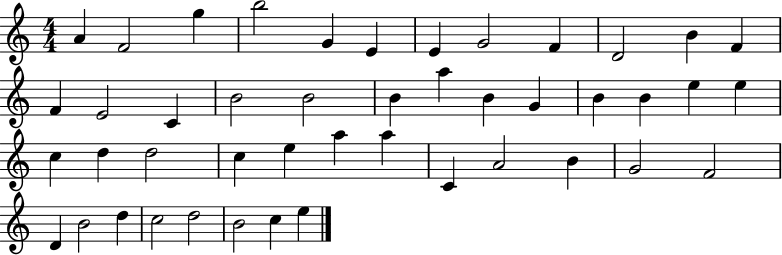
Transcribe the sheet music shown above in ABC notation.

X:1
T:
M:4/4
L:1/8
K:C
A2 F4 g2 | b4 G2 E2 | E2 G4 F2 | D4 B2 F2 |
F2 E4 C2 | B4 B4 | B2 a2 B2 G2 | B2 B2 e2 e2 |
c2 d2 d4 | c2 e2 a2 a2 | C2 A4 B2 | G4 F4 |
D2 B4 d2 | c4 d4 | B4 c2 e2 |]